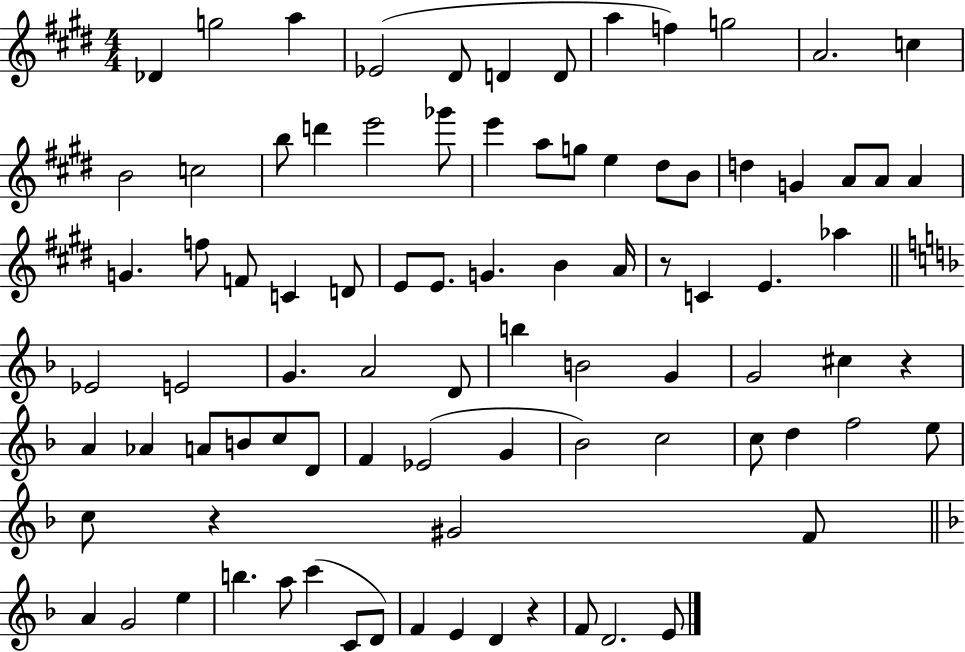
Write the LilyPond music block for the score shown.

{
  \clef treble
  \numericTimeSignature
  \time 4/4
  \key e \major
  des'4 g''2 a''4 | ees'2( dis'8 d'4 d'8 | a''4 f''4) g''2 | a'2. c''4 | \break b'2 c''2 | b''8 d'''4 e'''2 ges'''8 | e'''4 a''8 g''8 e''4 dis''8 b'8 | d''4 g'4 a'8 a'8 a'4 | \break g'4. f''8 f'8 c'4 d'8 | e'8 e'8. g'4. b'4 a'16 | r8 c'4 e'4. aes''4 | \bar "||" \break \key d \minor ees'2 e'2 | g'4. a'2 d'8 | b''4 b'2 g'4 | g'2 cis''4 r4 | \break a'4 aes'4 a'8 b'8 c''8 d'8 | f'4 ees'2( g'4 | bes'2) c''2 | c''8 d''4 f''2 e''8 | \break c''8 r4 gis'2 f'8 | \bar "||" \break \key f \major a'4 g'2 e''4 | b''4. a''8 c'''4( c'8 d'8) | f'4 e'4 d'4 r4 | f'8 d'2. e'8 | \break \bar "|."
}